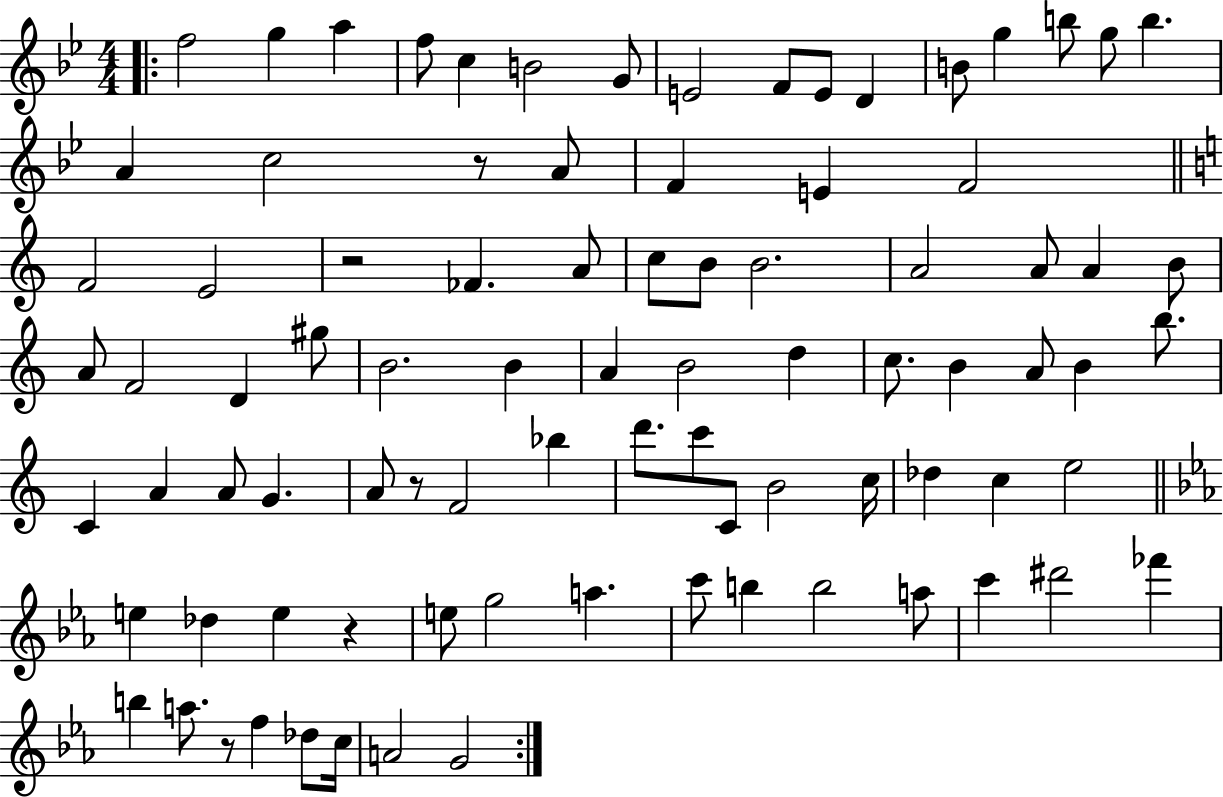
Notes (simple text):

F5/h G5/q A5/q F5/e C5/q B4/h G4/e E4/h F4/e E4/e D4/q B4/e G5/q B5/e G5/e B5/q. A4/q C5/h R/e A4/e F4/q E4/q F4/h F4/h E4/h R/h Fb4/q. A4/e C5/e B4/e B4/h. A4/h A4/e A4/q B4/e A4/e F4/h D4/q G#5/e B4/h. B4/q A4/q B4/h D5/q C5/e. B4/q A4/e B4/q B5/e. C4/q A4/q A4/e G4/q. A4/e R/e F4/h Bb5/q D6/e. C6/e C4/e B4/h C5/s Db5/q C5/q E5/h E5/q Db5/q E5/q R/q E5/e G5/h A5/q. C6/e B5/q B5/h A5/e C6/q D#6/h Fb6/q B5/q A5/e. R/e F5/q Db5/e C5/s A4/h G4/h